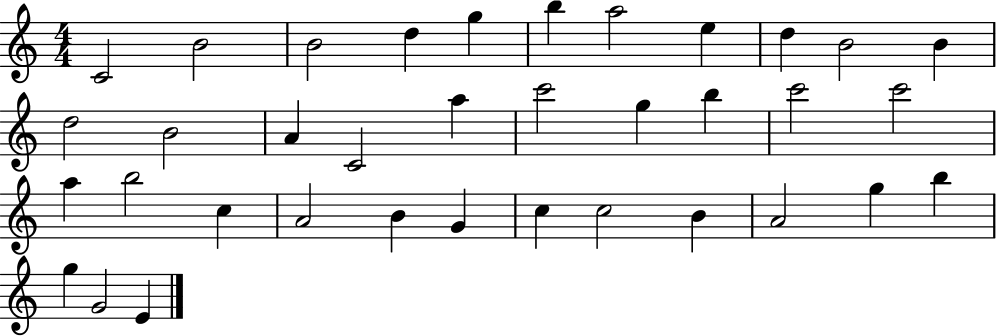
{
  \clef treble
  \numericTimeSignature
  \time 4/4
  \key c \major
  c'2 b'2 | b'2 d''4 g''4 | b''4 a''2 e''4 | d''4 b'2 b'4 | \break d''2 b'2 | a'4 c'2 a''4 | c'''2 g''4 b''4 | c'''2 c'''2 | \break a''4 b''2 c''4 | a'2 b'4 g'4 | c''4 c''2 b'4 | a'2 g''4 b''4 | \break g''4 g'2 e'4 | \bar "|."
}